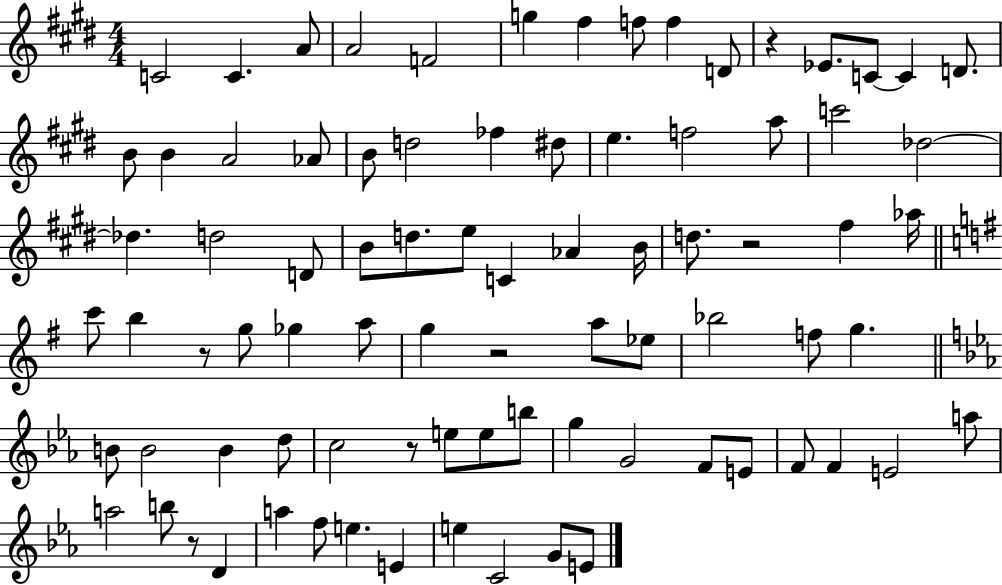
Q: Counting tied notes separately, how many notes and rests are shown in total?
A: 83